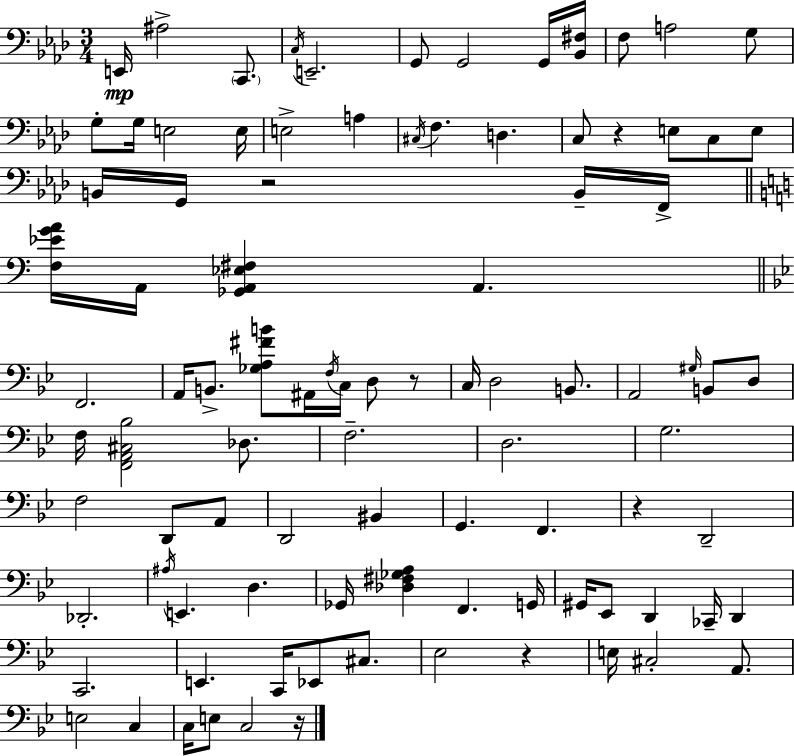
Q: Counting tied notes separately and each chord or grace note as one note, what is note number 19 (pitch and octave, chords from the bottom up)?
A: C#3